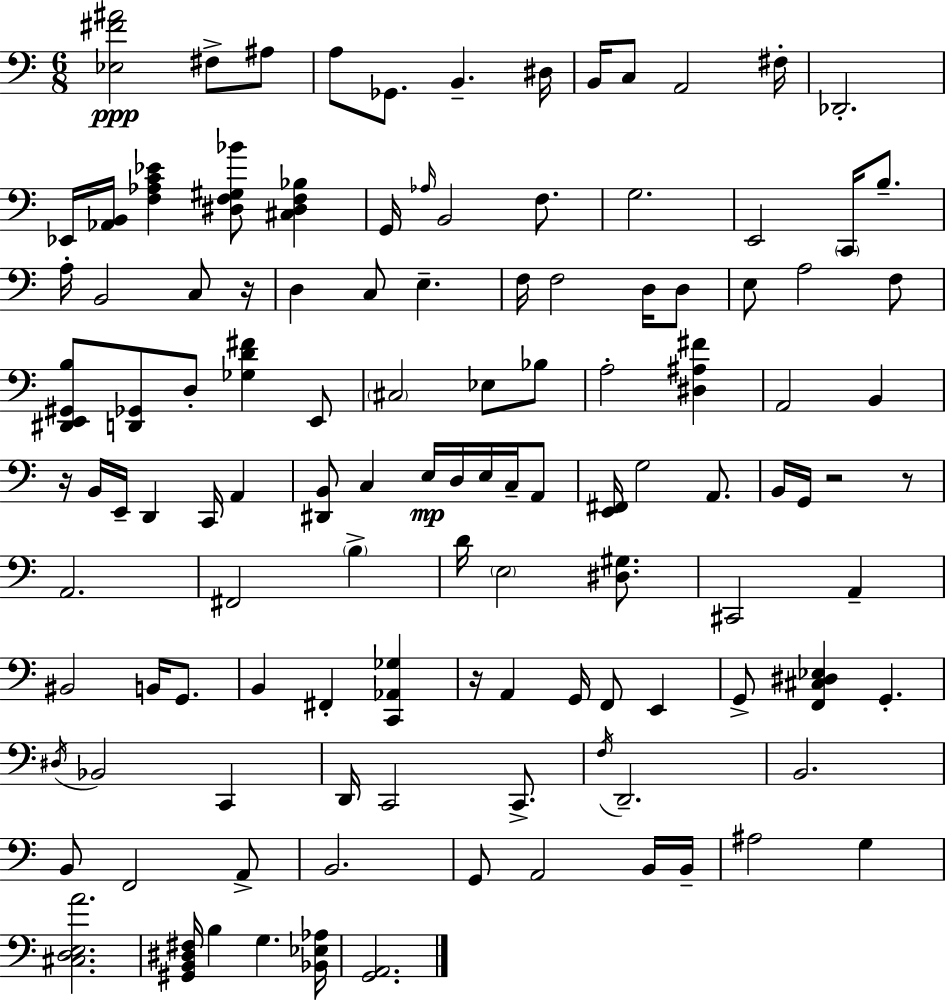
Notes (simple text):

[Eb3,F#4,A#4]/h F#3/e A#3/e A3/e Gb2/e. B2/q. D#3/s B2/s C3/e A2/h F#3/s Db2/h. Eb2/s [Ab2,B2]/s [F3,Ab3,C4,Eb4]/q [D#3,F3,G#3,Bb4]/e [C#3,D#3,F3,Bb3]/q G2/s {Ab3/s} B2/h F3/e. G3/h. E2/h C2/s B3/e. A3/s B2/h C3/e R/s D3/q C3/e E3/q. F3/s F3/h D3/s D3/e E3/e A3/h F3/e [D#2,E2,G#2,B3]/e [D2,Gb2]/e D3/e [Gb3,D4,F#4]/q E2/e C#3/h Eb3/e Bb3/e A3/h [D#3,A#3,F#4]/q A2/h B2/q R/s B2/s E2/s D2/q C2/s A2/q [D#2,B2]/e C3/q E3/s D3/s E3/s C3/s A2/e [E2,F#2]/s G3/h A2/e. B2/s G2/s R/h R/e A2/h. F#2/h B3/q D4/s E3/h [D#3,G#3]/e. C#2/h A2/q B#2/h B2/s G2/e. B2/q F#2/q [C2,Ab2,Gb3]/q R/s A2/q G2/s F2/e E2/q G2/e [F2,C#3,D#3,Eb3]/q G2/q. {D#3/s} Bb2/h C2/q D2/s C2/h C2/e. {F3/s} D2/h. B2/h. B2/e F2/h A2/e B2/h. G2/e A2/h B2/s B2/s A#3/h G3/q [C#3,D3,E3,A4]/h. [G#2,B2,D#3,F#3]/s B3/q G3/q. [Bb2,Eb3,Ab3]/s [G2,A2]/h.